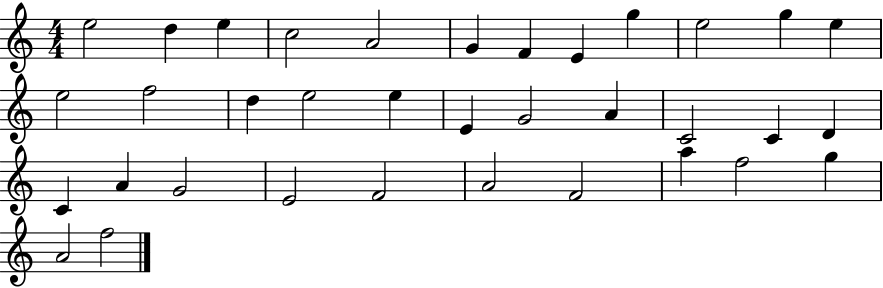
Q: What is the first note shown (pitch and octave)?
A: E5